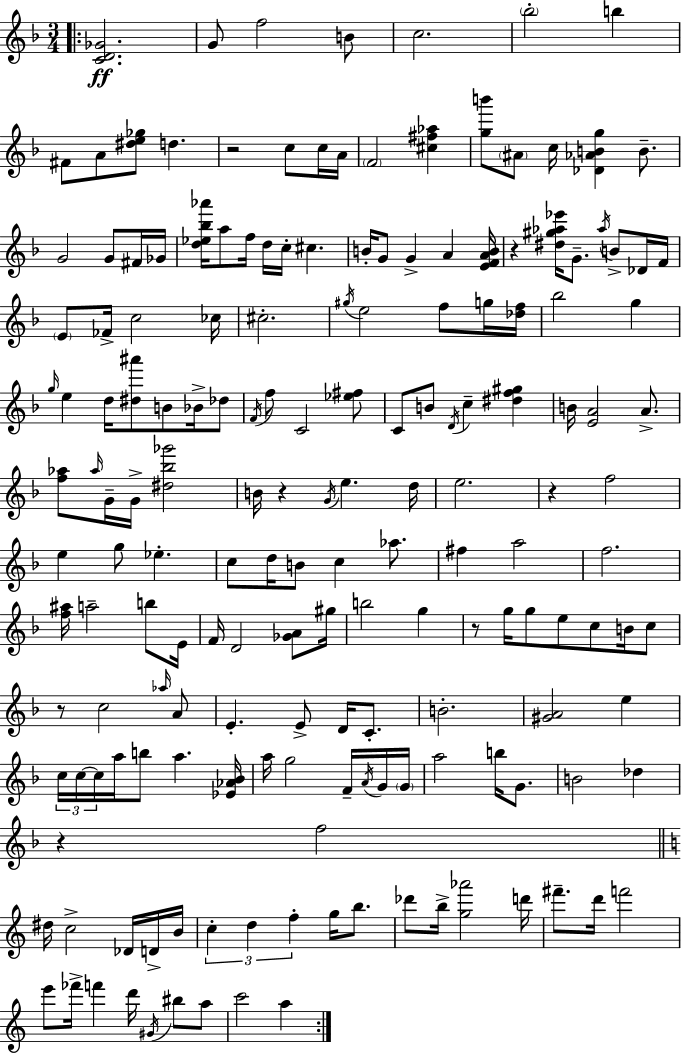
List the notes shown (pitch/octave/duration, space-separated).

[C4,D4,Gb4]/h. G4/e F5/h B4/e C5/h. Bb5/h B5/q F#4/e A4/e [D#5,E5,Gb5]/e D5/q. R/h C5/e C5/s A4/s F4/h [C#5,F#5,Ab5]/q [G5,B6]/e A#4/e C5/s [Db4,Ab4,B4,G5]/q B4/e. G4/h G4/e F#4/s Gb4/s [D5,Eb5,Bb5,Ab6]/s A5/e F5/s D5/s C5/s C#5/q. B4/s G4/e G4/q A4/q [E4,F4,A4,B4]/s R/q [D#5,G#5,Ab5,Eb6]/s G4/e. {Ab5/s} B4/e Db4/s F4/s E4/e Fb4/s C5/h Cb5/s C#5/h. {G#5/s} E5/h F5/e G5/s [Db5,F5]/s Bb5/h G5/q {G5/s} E5/q D5/s [D#5,A#6]/e B4/e Bb4/s Db5/e {F4/s} F5/e C4/h [Eb5,F#5]/e C4/e B4/e {D4/s} C5/q [D#5,F5,G#5]/q B4/s [E4,A4]/h A4/e. [F5,Ab5]/e {Ab5/s} G4/s G4/s [D#5,Bb5,Gb6]/h B4/s R/q {G4/s} E5/q. D5/s E5/h. R/q F5/h E5/q G5/e Eb5/q. C5/e D5/s B4/e C5/q Ab5/e. F#5/q A5/h F5/h. [F5,A#5]/s A5/h B5/e E4/s F4/s D4/h [Gb4,A4]/e G#5/s B5/h G5/q R/e G5/s G5/e E5/e C5/e B4/s C5/e R/e C5/h {Ab5/s} A4/e E4/q. E4/e D4/s C4/e. B4/h. [G#4,A4]/h E5/q 3(C5/s C5/s C5/s) A5/s B5/e A5/q. [Eb4,Ab4,Bb4]/s A5/s G5/h F4/s {A4/s} G4/s G4/s A5/h B5/s G4/e. B4/h Db5/q R/q F5/h D#5/s C5/h Db4/s D4/s B4/s 3(C5/q D5/q F5/q) G5/s B5/e. Db6/e B5/s [G5,Ab6]/h D6/s F#6/e. D6/s F6/h E6/e Fb6/s F6/q D6/s {G#4/s} B#5/e A5/e C6/h A5/q